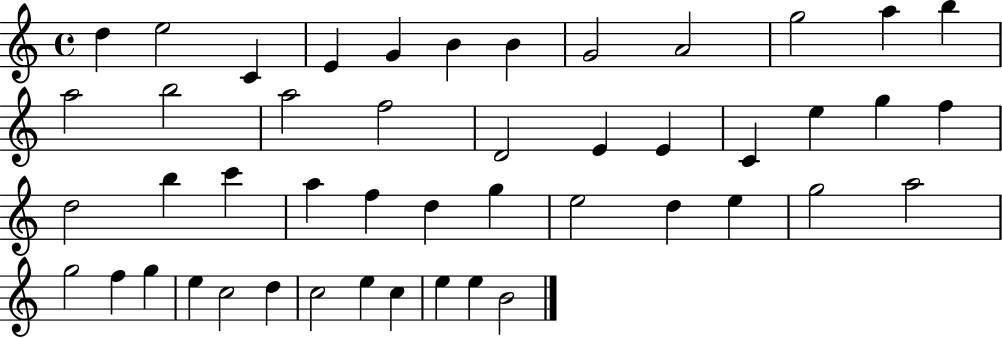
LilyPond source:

{
  \clef treble
  \time 4/4
  \defaultTimeSignature
  \key c \major
  d''4 e''2 c'4 | e'4 g'4 b'4 b'4 | g'2 a'2 | g''2 a''4 b''4 | \break a''2 b''2 | a''2 f''2 | d'2 e'4 e'4 | c'4 e''4 g''4 f''4 | \break d''2 b''4 c'''4 | a''4 f''4 d''4 g''4 | e''2 d''4 e''4 | g''2 a''2 | \break g''2 f''4 g''4 | e''4 c''2 d''4 | c''2 e''4 c''4 | e''4 e''4 b'2 | \break \bar "|."
}